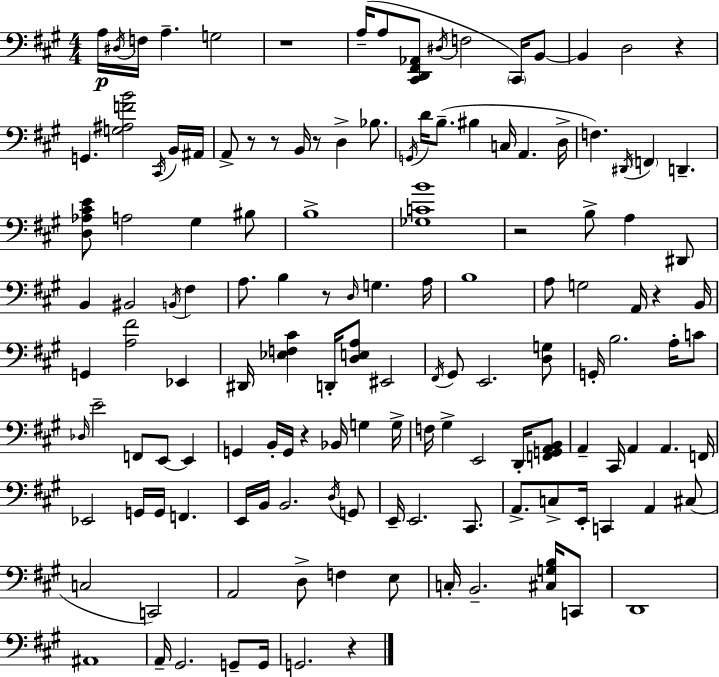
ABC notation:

X:1
T:
M:4/4
L:1/8
K:A clef=bass
!p!A,/2 {/^D,/2} =F,/2 !tenuto!A,3 =G,4 | z8 | (!tenuto!A,/2 A, [C,,D,,F,,_A,,] {/^D,/2} =F,4 C,,/2) B,,- | B,,2 D,4 z2 |
=G,,3 [=G,^A,=FB]4 {/C,,/2} B,,/2 ^A,,/2 | !accent!A,, z z B,,/2 z !accent!D,2 _B,3/2 | {/=G,,/2} D/2 (!tenuto!B,3/2 ^B,2 =C,/2 A,,3 !accent!D,/2 | =F,3) {/^D,,/2} =F,,2 !tenuto!=D,,3 |
[D,_A,CE] =A,4 G,2 ^B, | !accent!B,8 | [_G,=CB]8 | z4 !accent!B, A,2 ^D,, |
B,,2 ^B,,4 {/=B,,/2} F,2 | A,3/2 B,2 z {D,/2} =G,3 A,/2 | B,8 | A, =G,4 A,,/2 z2 B,,/2 |
=G,,2 [A,F]4 _E,,2 | ^D,,/2 [_E,=F,C]2 .=D,,/2 [=D,=E,A,] ^E,,4 | {/F,,/2} G,, E,,6 [D,=G,] | .=G,,/2 B,6 .A,/2 =C |
{_D,/2} !tenuto!E4 =F,, E,,- E,,2 | =G,,2 .B,,/2 =G,,/2 z2 _B,,/2 =G,2 !accent!=G,/2 | =F,/2 !accent!G,2 E,,4 .D,,/2 [=F,,=G,,A,,B,,] | !tenuto!A,,2 C,,/2 A,,2 A,,3 =F,,/2 |
_E,,4 =G,,/2 =G,,/2 =F,,3 | E,,/2 B,,/2 B,,6 {/D,/2} =G,, | !tenuto!E,,/2 E,,6 C,,3/2 | !accent!A,,3/2 !accent!=C, .E,,/2 =C,,2 A,,2 (^C, |
=C,4 =C,,4) | A,,4 !accent!D, =F,2 E, | .=C,/2 !tenuto!B,,6 [^C,=G,B,]/2 =C,, | D,,8 |
^A,,8 | !tenuto!A,,/2 G,,6 !tenuto!=G,, =G,,/2 | =G,,6 z2 |]